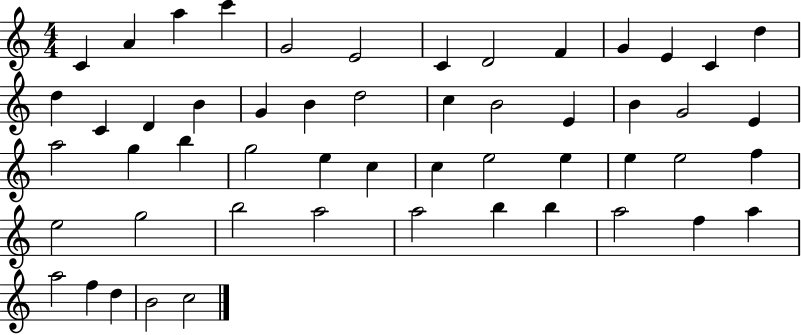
{
  \clef treble
  \numericTimeSignature
  \time 4/4
  \key c \major
  c'4 a'4 a''4 c'''4 | g'2 e'2 | c'4 d'2 f'4 | g'4 e'4 c'4 d''4 | \break d''4 c'4 d'4 b'4 | g'4 b'4 d''2 | c''4 b'2 e'4 | b'4 g'2 e'4 | \break a''2 g''4 b''4 | g''2 e''4 c''4 | c''4 e''2 e''4 | e''4 e''2 f''4 | \break e''2 g''2 | b''2 a''2 | a''2 b''4 b''4 | a''2 f''4 a''4 | \break a''2 f''4 d''4 | b'2 c''2 | \bar "|."
}